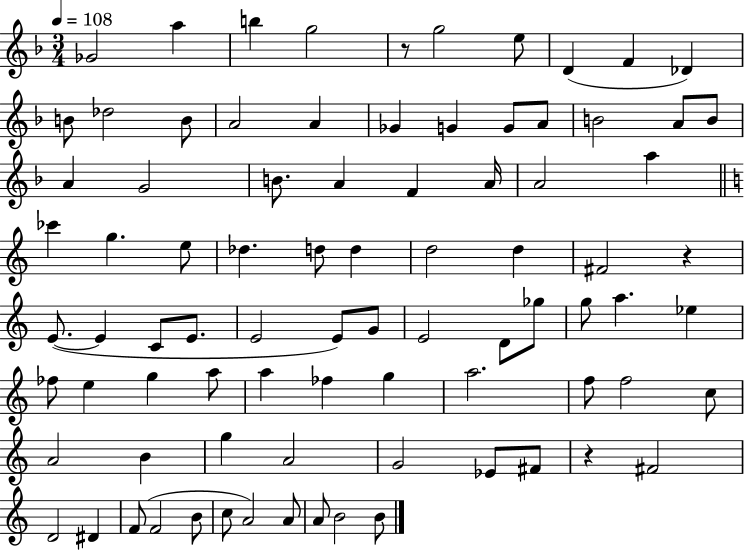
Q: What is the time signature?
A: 3/4